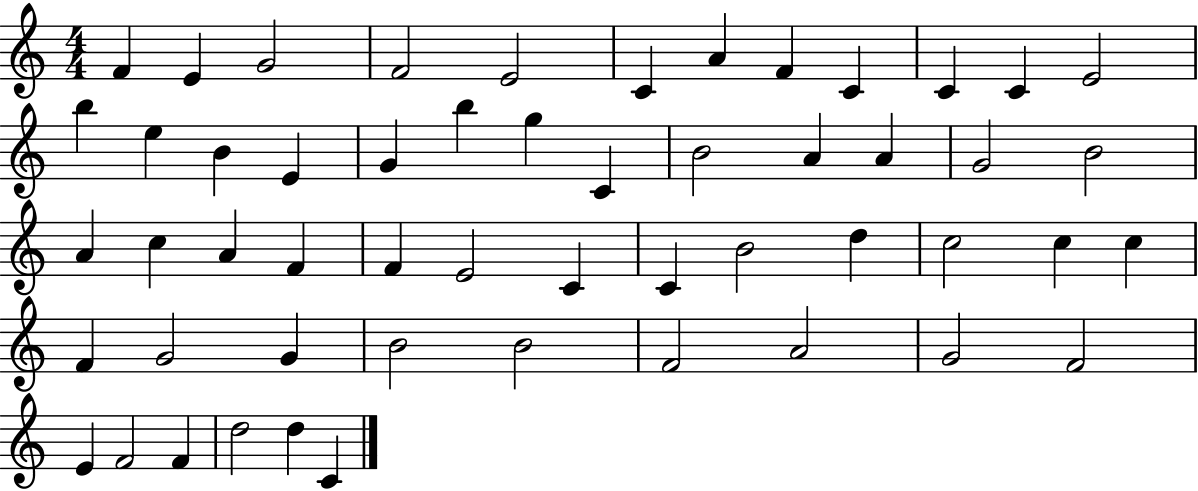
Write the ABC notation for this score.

X:1
T:
M:4/4
L:1/8
K:C
F2 E2 G4 | F4 E4 | C2 A2 F2 C2 | C2 C2 E4 |
b2 e2 B2 E2 | G2 b2 g2 C2 | B4 A2 A2 | G4 B4 |
A2 c2 A2 F2 | F2 E4 C2 | C2 B4 d2 | c4 c2 c2 |
F2 G4 G2 | B4 B4 | F4 A4 | G4 F4 |
E2 F4 F2 | d4 d2 C2 |]